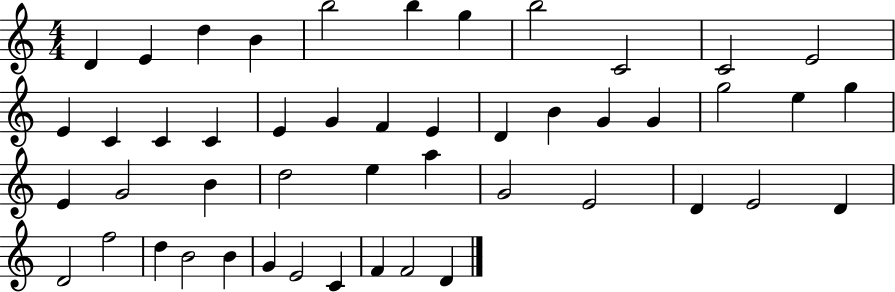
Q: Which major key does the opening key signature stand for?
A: C major